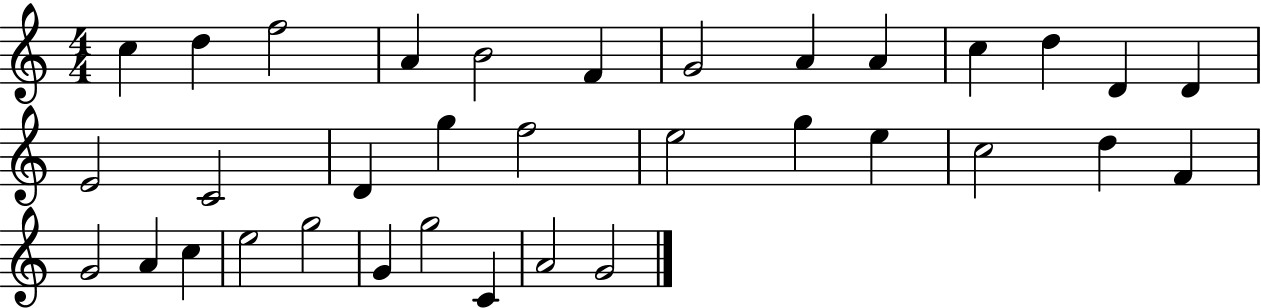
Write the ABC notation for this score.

X:1
T:
M:4/4
L:1/8
K:C
c2 d2 f4 | A2 B4 F2 | G4 A2 A2 | c2 d2 D2 D2 |
E4 C4 | D2 g2 f4 | e4 g2 e2 | c4 d2 F2 |
G4 A2 c2 | e4 g4 | G2 g4 C2 | A4 G4 |]